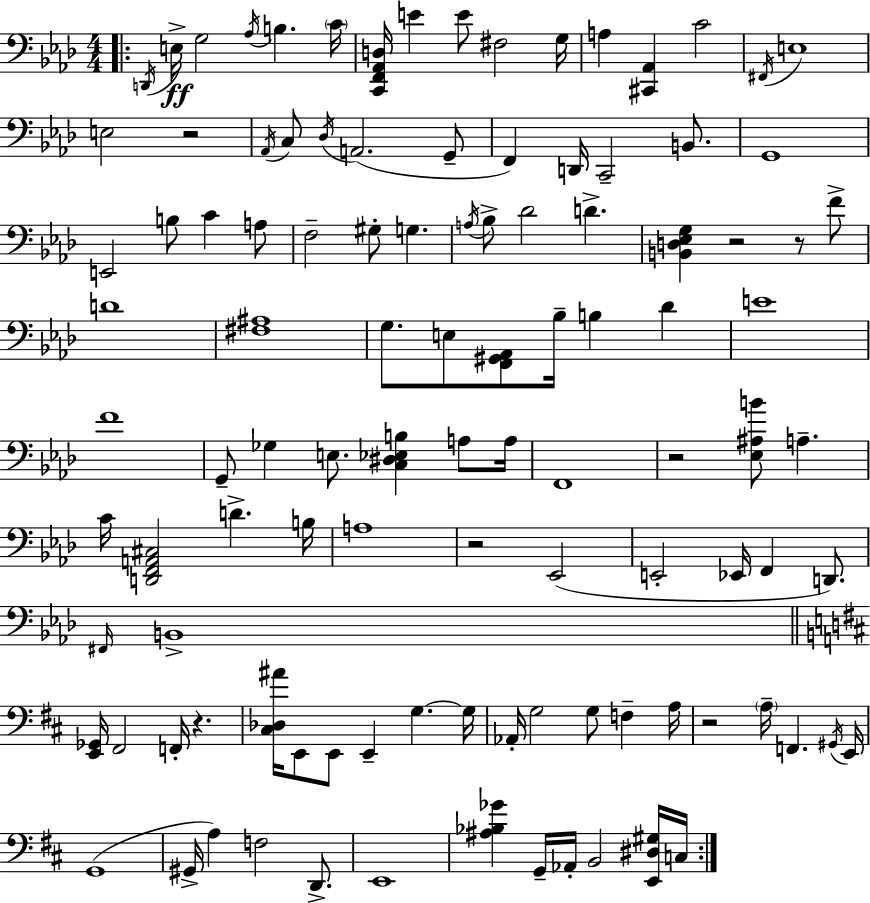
{D2/s} E3/s G3/h {Ab3/s} B3/q. C4/s [C2,F2,Ab2,D3]/s E4/q E4/e F#3/h G3/s A3/q [C#2,Ab2]/q C4/h {F#2/s} E3/w E3/h R/h {Ab2/s} C3/e {Db3/s} A2/h. G2/e F2/q D2/s C2/h B2/e. G2/w E2/h B3/e C4/q A3/e F3/h G#3/e G3/q. {A3/s} Bb3/e Db4/h D4/q. [B2,D3,Eb3,G3]/q R/h R/e F4/e D4/w [F#3,A#3]/w G3/e. E3/e [F2,G#2,Ab2]/e Bb3/s B3/q Db4/q E4/w F4/w G2/e Gb3/q E3/e. [C3,D#3,Eb3,B3]/q A3/e A3/s F2/w R/h [Eb3,A#3,B4]/e A3/q. C4/s [D2,F2,A2,C#3]/h D4/q. B3/s A3/w R/h Eb2/h E2/h Eb2/s F2/q D2/e. {F#2/s} B2/w [E2,Gb2]/s F#2/h F2/s R/q. [C#3,Db3,A#4]/s E2/e E2/e E2/q G3/q. G3/s Ab2/s G3/h G3/e F3/q A3/s R/h A3/s F2/q. {G#2/s} E2/s G2/w G#2/s A3/q F3/h D2/e. E2/w [A#3,Bb3,Gb4]/q G2/s Ab2/s B2/h [E2,D#3,G#3]/s C3/s